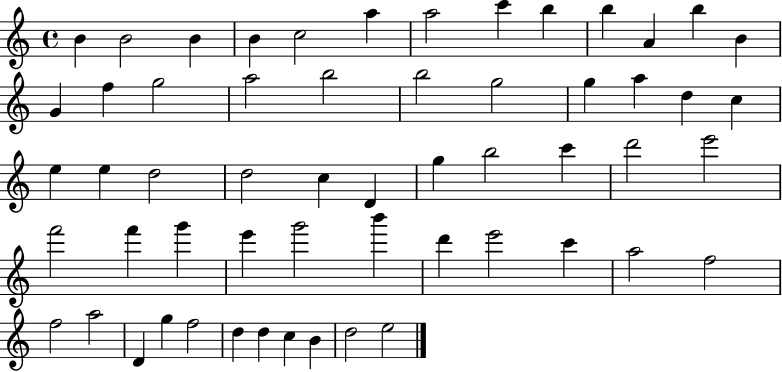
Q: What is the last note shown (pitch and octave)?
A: E5